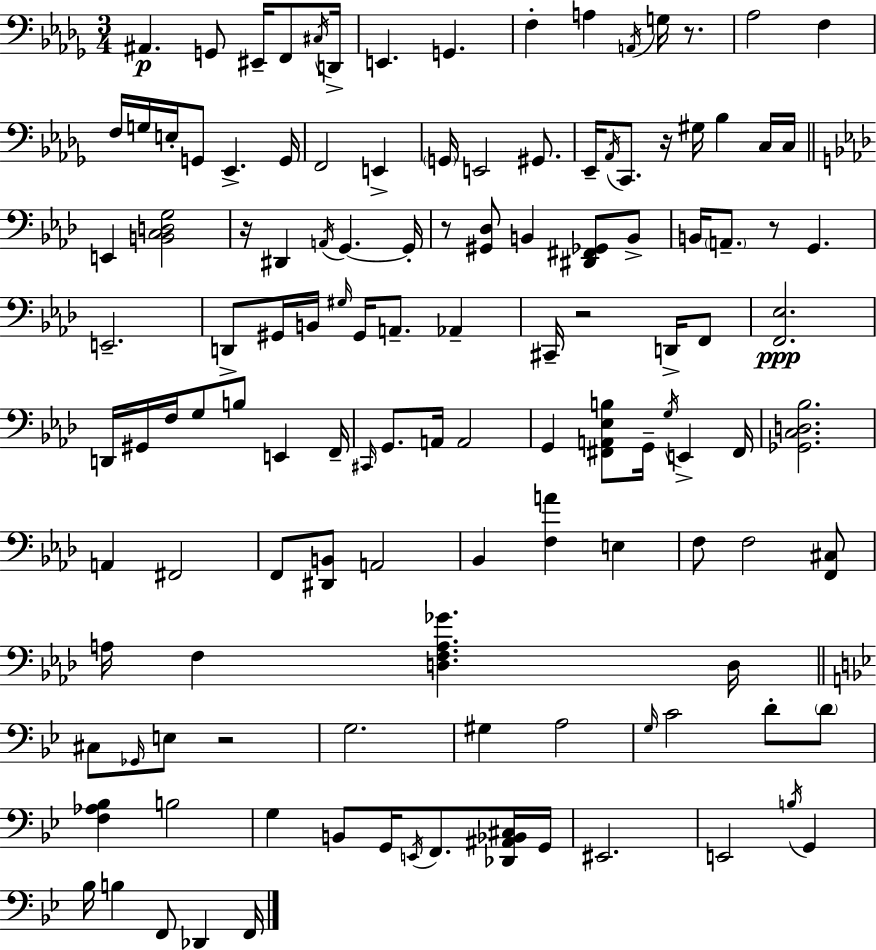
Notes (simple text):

A#2/q. G2/e E#2/s F2/e {C#3/s} D2/s E2/q. G2/q. F3/q A3/q {A2/s} G3/s R/e. Ab3/h F3/q F3/s G3/s E3/s G2/e Eb2/q. G2/s F2/h E2/q G2/s E2/h G#2/e. Eb2/s {Ab2/s} C2/e. R/s G#3/s Bb3/q C3/s C3/s E2/q [B2,C3,D3,G3]/h R/s D#2/q {A2/s} G2/q. G2/s R/e [G#2,Db3]/e B2/q [D#2,F#2,Gb2]/e B2/e B2/s A2/e. R/e G2/q. E2/h. D2/e G#2/s B2/s {G#3/s} G#2/s A2/e. Ab2/q C#2/s R/h D2/s F2/e [F2,Eb3]/h. D2/s G#2/s F3/s G3/e B3/e E2/q F2/s {C#2/s} G2/e. A2/s A2/h G2/q [F#2,A2,Eb3,B3]/e G2/s {G3/s} E2/q F#2/s [Gb2,C3,D3,Bb3]/h. A2/q F#2/h F2/e [D#2,B2]/e A2/h Bb2/q [F3,A4]/q E3/q F3/e F3/h [F2,C#3]/e A3/s F3/q [D3,F3,A3,Gb4]/q. D3/s C#3/e {Gb2/s} E3/e R/h G3/h. G#3/q A3/h {G3/s} C4/h D4/e D4/e [F3,Ab3,Bb3]/q B3/h G3/q B2/e G2/s {E2/s} F2/e. [Db2,A#2,Bb2,C#3]/s G2/s E#2/h. E2/h {B3/s} G2/q Bb3/s B3/q F2/e Db2/q F2/s